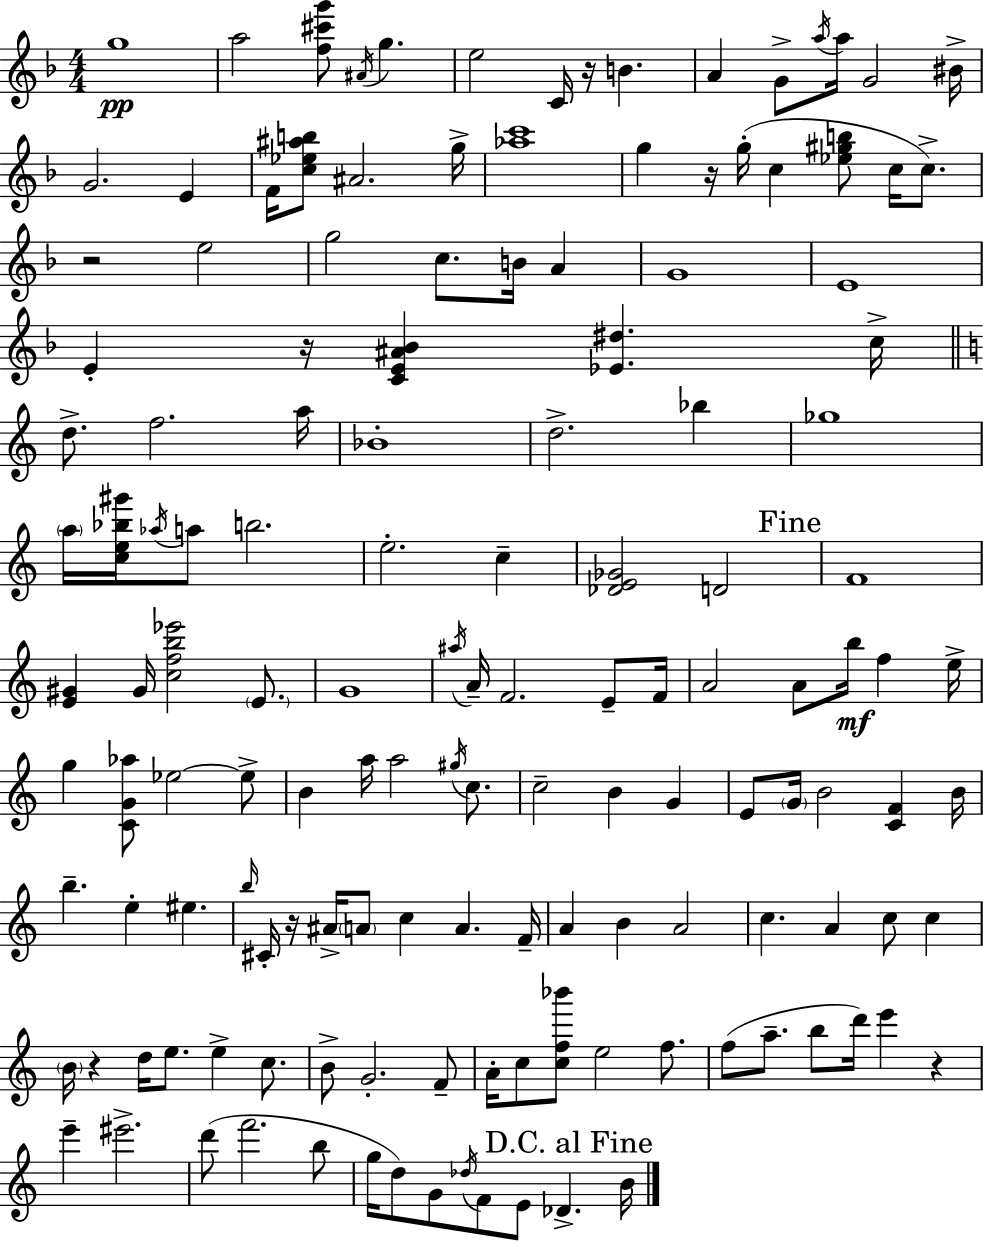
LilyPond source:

{
  \clef treble
  \numericTimeSignature
  \time 4/4
  \key d \minor
  g''1\pp | a''2 <f'' cis''' g'''>8 \acciaccatura { ais'16 } g''4. | e''2 c'16 r16 b'4. | a'4 g'8-> \acciaccatura { a''16 } a''16 g'2 bis'16-> | \break g'2. e'4 | f'16 <c'' ees'' ais'' b''>8 ais'2. g''16-> | <aes'' c'''>1 | g''4 r16 g''16-.( c''4 <ees'' gis'' b''>8 c''16 c''8.->) | \break r2 e''2 | g''2 c''8. b'16 a'4 | g'1 | e'1 | \break e'4-. r16 <c' e' ais' bes'>4 <ees' dis''>4. c''16-> | \bar "||" \break \key a \minor d''8.-> f''2. a''16 | bes'1-. | d''2.-> bes''4 | ges''1 | \break \parenthesize a''16 <c'' e'' bes'' gis'''>16 \acciaccatura { aes''16 } a''8 b''2. | e''2.-. c''4-- | <des' e' ges'>2 d'2 | \once \override Score.RehearsalMark.break-visibility = #begin-of-line-invisible \once \override Score.RehearsalMark.self-alignment-X = #RIGHT \mark "Fine" f'1 | \break <e' gis'>4 gis'16 <c'' f'' b'' ees'''>2 \parenthesize e'8. | g'1 | \acciaccatura { ais''16 } a'16-- f'2. e'8-- f'16 | a'2 a'8 b''16\mf f''4 e''16-> | \break g''4 <c' g' aes''>8 ees''2~ ees''8-> | b'4 a''16 a''2 \acciaccatura { gis''16 } c''8. | c''2-- b'4 g'4 | e'8 \parenthesize g'16 b'2 <c' f'>4 b'16 | \break b''4.-- e''4-. eis''4. | \grace { b''16 } cis'16-. r16 ais'16-> \parenthesize a'8 c''4 a'4. f'16-- | a'4 b'4 a'2 | c''4. a'4 c''8 c''4 | \break \parenthesize b'16 r4 d''16 e''8. e''4-> c''8. | b'8-> g'2.-. f'8-- | a'16-. c''8 <c'' f'' bes'''>8 e''2 f''8. | f''8( a''8.-- b''8 d'''16) e'''4 r4 | \break e'''4-- eis'''2.-> | d'''8( f'''2. b''8 | g''16 d''8) g'8 \acciaccatura { des''16 } f'8 e'8 des'4.-> b'16 | \once \override Score.RehearsalMark.break-visibility = #begin-of-line-invisible \once \override Score.RehearsalMark.self-alignment-X = #RIGHT \mark "D.C. al Fine" \bar "|."
}